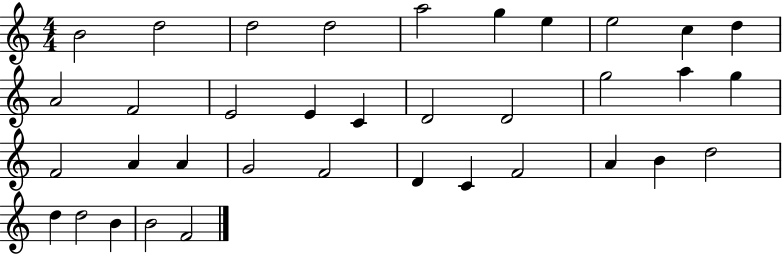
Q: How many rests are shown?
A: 0